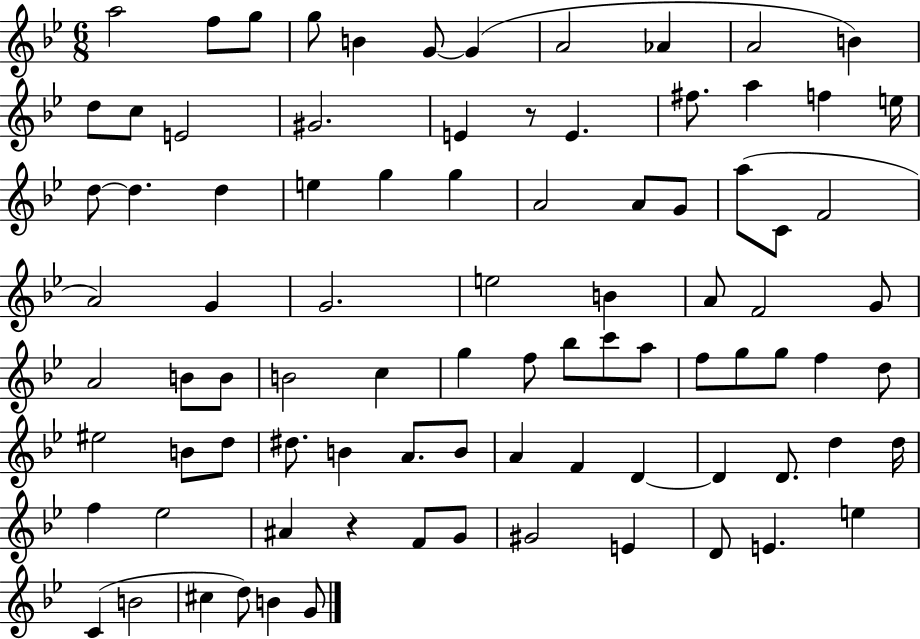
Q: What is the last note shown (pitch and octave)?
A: G4